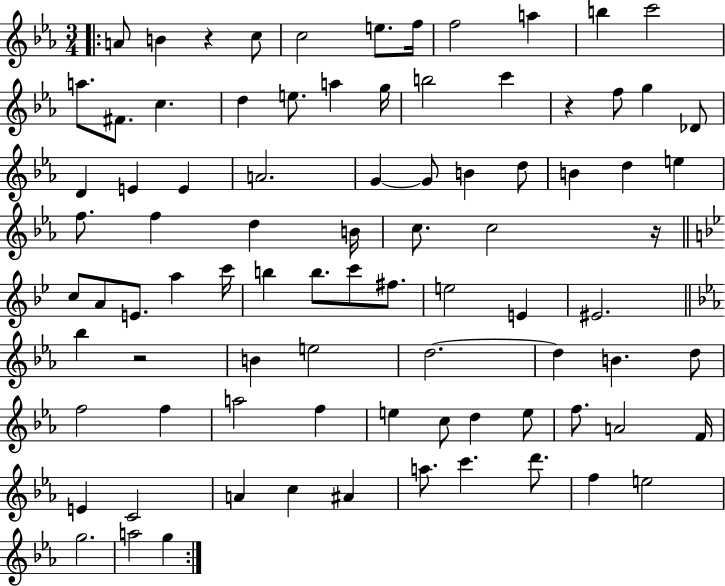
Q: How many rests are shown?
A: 4